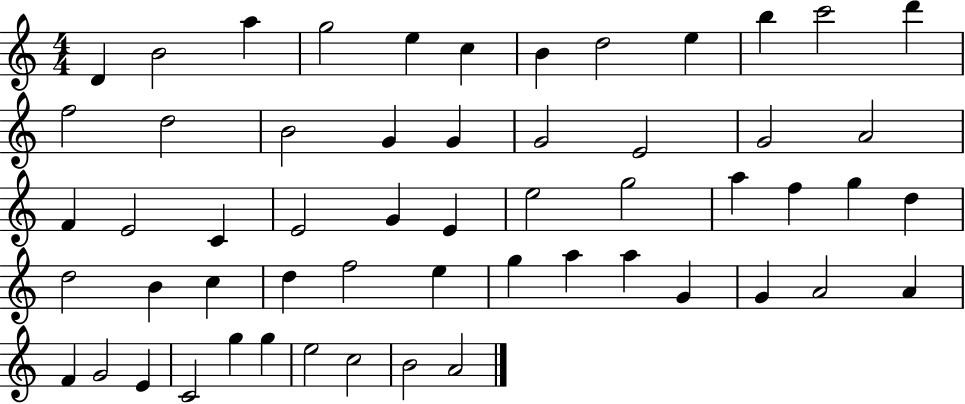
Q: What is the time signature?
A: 4/4